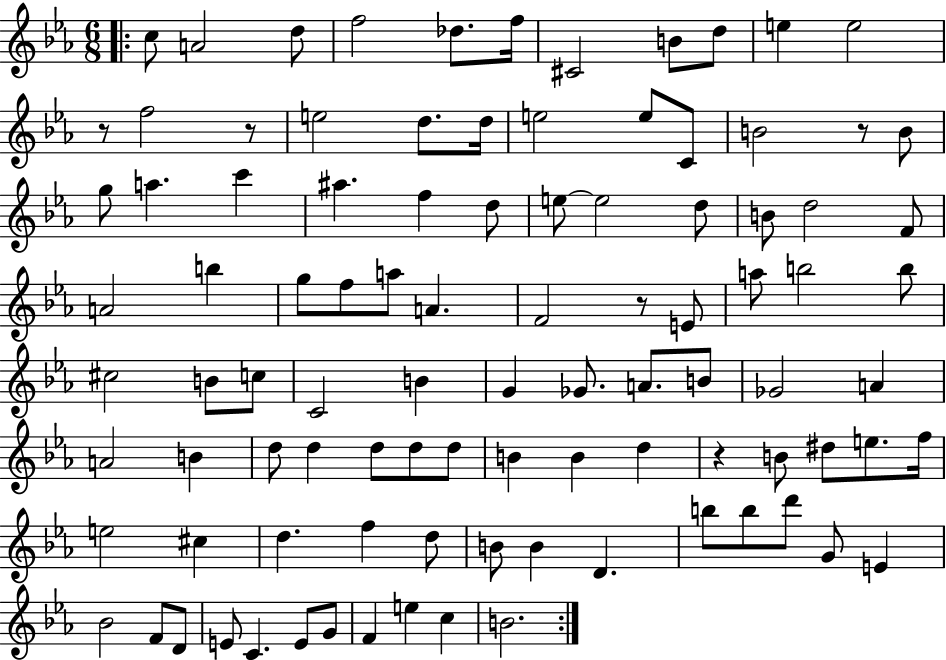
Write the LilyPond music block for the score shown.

{
  \clef treble
  \numericTimeSignature
  \time 6/8
  \key ees \major
  \repeat volta 2 { \bar ".|:" c''8 a'2 d''8 | f''2 des''8. f''16 | cis'2 b'8 d''8 | e''4 e''2 | \break r8 f''2 r8 | e''2 d''8. d''16 | e''2 e''8 c'8 | b'2 r8 b'8 | \break g''8 a''4. c'''4 | ais''4. f''4 d''8 | e''8~ e''2 d''8 | b'8 d''2 f'8 | \break a'2 b''4 | g''8 f''8 a''8 a'4. | f'2 r8 e'8 | a''8 b''2 b''8 | \break cis''2 b'8 c''8 | c'2 b'4 | g'4 ges'8. a'8. b'8 | ges'2 a'4 | \break a'2 b'4 | d''8 d''4 d''8 d''8 d''8 | b'4 b'4 d''4 | r4 b'8 dis''8 e''8. f''16 | \break e''2 cis''4 | d''4. f''4 d''8 | b'8 b'4 d'4. | b''8 b''8 d'''8 g'8 e'4 | \break bes'2 f'8 d'8 | e'8 c'4. e'8 g'8 | f'4 e''4 c''4 | b'2. | \break }
}